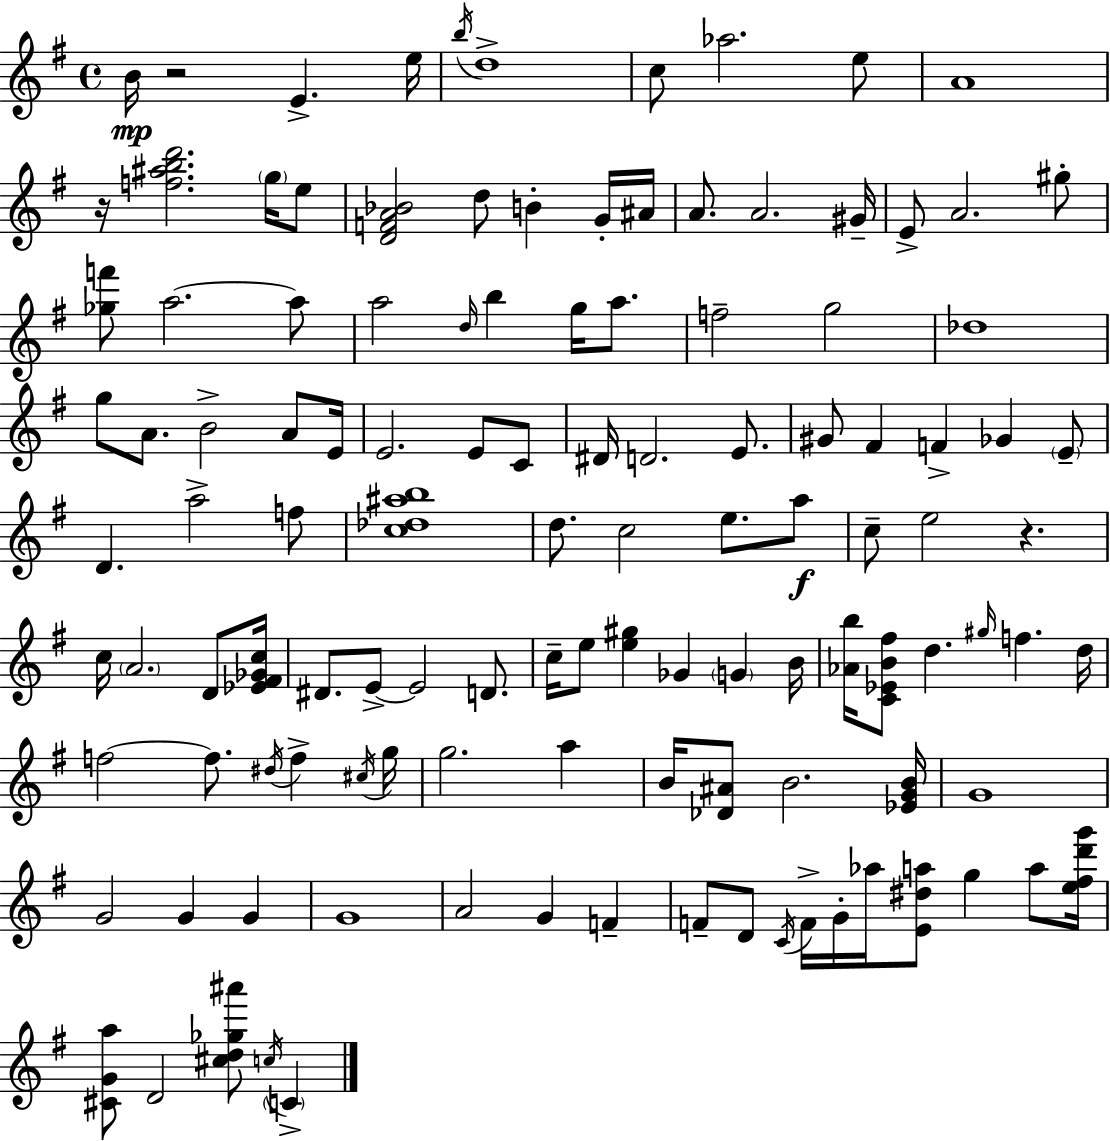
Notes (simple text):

B4/s R/h E4/q. E5/s {B5/s} D5/w C5/e Ab5/h. E5/e A4/w R/s [F5,A#5,B5,D6]/h. G5/s E5/e [D4,F4,A4,Bb4]/h D5/e B4/q G4/s A#4/s A4/e. A4/h. G#4/s E4/e A4/h. G#5/e [Gb5,F6]/e A5/h. A5/e A5/h {D5/s} B5/q G5/s A5/e. F5/h G5/h Db5/w G5/e A4/e. B4/h A4/e E4/s E4/h. E4/e C4/e D#4/s D4/h. E4/e. G#4/e F#4/q F4/q Gb4/q E4/e D4/q. A5/h F5/e [C5,Db5,A#5,B5]/w D5/e. C5/h E5/e. A5/e C5/e E5/h R/q. C5/s A4/h. D4/e [Eb4,F#4,Gb4,C5]/s D#4/e. E4/e E4/h D4/e. C5/s E5/e [E5,G#5]/q Gb4/q G4/q B4/s [Ab4,B5]/s [C4,Eb4,B4,F#5]/e D5/q. {G#5/s} F5/q. D5/s F5/h F5/e. {D#5/s} F5/q {C#5/s} G5/s G5/h. A5/q B4/s [Db4,A#4]/e B4/h. [Eb4,G4,B4]/s G4/w G4/h G4/q G4/q G4/w A4/h G4/q F4/q F4/e D4/e {C4/s} F4/s G4/s Ab5/s [E4,D#5,A5]/e G5/q A5/e [E5,F#5,D6,G6]/s [C#4,G4,A5]/e D4/h [C#5,D5,Gb5,A#6]/e {C5/s} C4/q